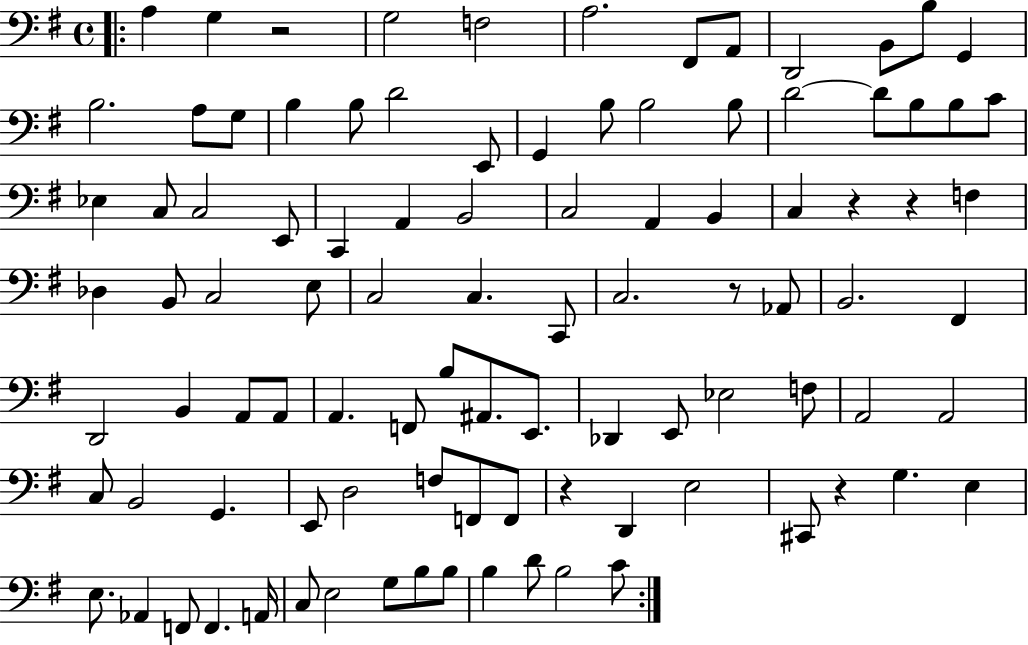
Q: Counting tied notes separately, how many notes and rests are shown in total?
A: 98